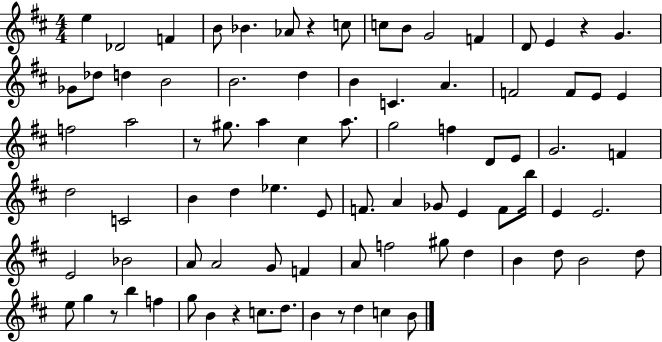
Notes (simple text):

E5/q Db4/h F4/q B4/e Bb4/q. Ab4/e R/q C5/e C5/e B4/e G4/h F4/q D4/e E4/q R/q G4/q. Gb4/e Db5/e D5/q B4/h B4/h. D5/q B4/q C4/q. A4/q. F4/h F4/e E4/e E4/q F5/h A5/h R/e G#5/e. A5/q C#5/q A5/e. G5/h F5/q D4/e E4/e G4/h. F4/q D5/h C4/h B4/q D5/q Eb5/q. E4/e F4/e. A4/q Gb4/e E4/q F4/e B5/s E4/q E4/h. E4/h Bb4/h A4/e A4/h G4/e F4/q A4/e F5/h G#5/e D5/q B4/q D5/e B4/h D5/e E5/e G5/q R/e B5/q F5/q G5/e B4/q R/q C5/e. D5/e. B4/q R/e D5/q C5/q B4/e